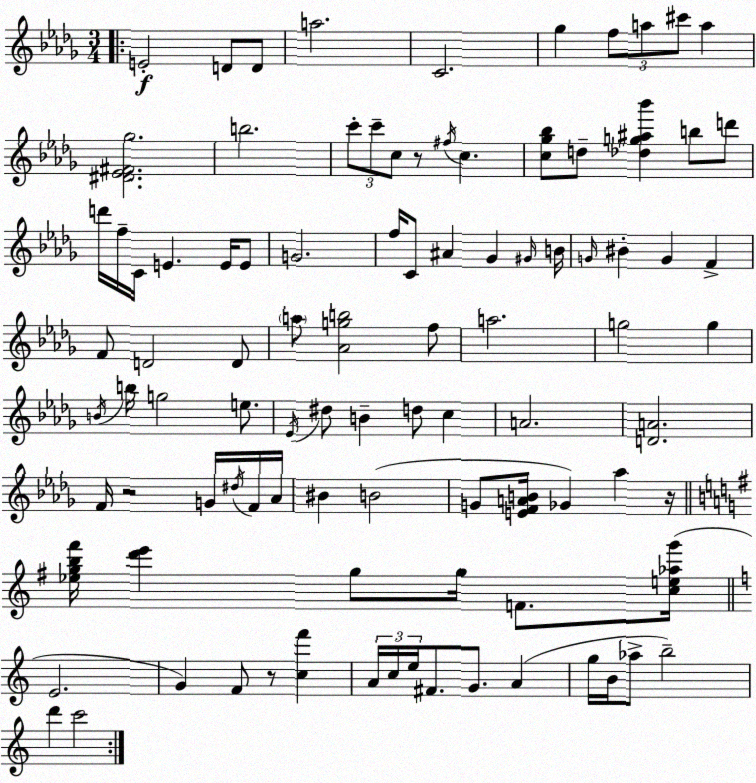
X:1
T:
M:3/4
L:1/8
K:Bbm
|: !f!.=E4 =D =D | =a6 | C6 | g2 (3f =a ^c' =a2 |
[^DE^Fg]6 | =b6 | (3.c' !tenuto!c' c z {/^f/2} c3 | [cgb] !tenuto!=d [_d=g^ab']2 =b =d' |
=d'/2 !tenuto!f/2 C/2 =E3 =E/2 =E | =G6 | f/2 C ^A2 G2 {^G/2} =B/2 | {=G/2} .^B2 =G2 !accent!F2 |
F =D4 =D | =a [_A=g=b]4 f | =a6 | =g4 =g2 |
{/=B/2} =b/2 =g4 =e3/2 | {/E/2} ^d !tenuto!=B2 =d c2 | =A6 | [=D=A]6 |
F/2 z4 =G/2 {/^d/2} F/2 A/2 | ^B2 (=B4 | =G [=EF=A=B]/2 _G2) _a2 z/2 ||
K:Em
[_egbf']/2 [d'=e']2 g g/2 =F3/2 ([c=e_ag']/2 ||
K:Am
E6 | G2) F z [cf']2 | (3A/2 c/2 e/2 ^F3/2 G3/2 (A2 | g/2 B/2 !accent!_a !tenuto!b4) |
d'2 c'4 :|